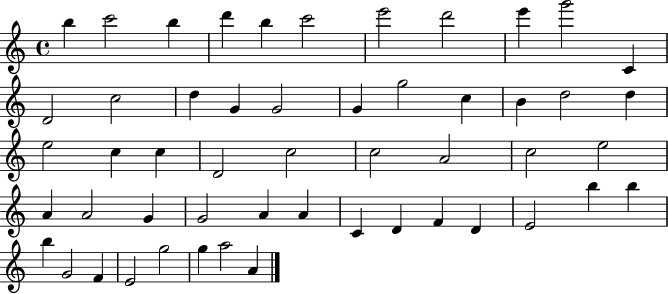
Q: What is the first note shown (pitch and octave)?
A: B5